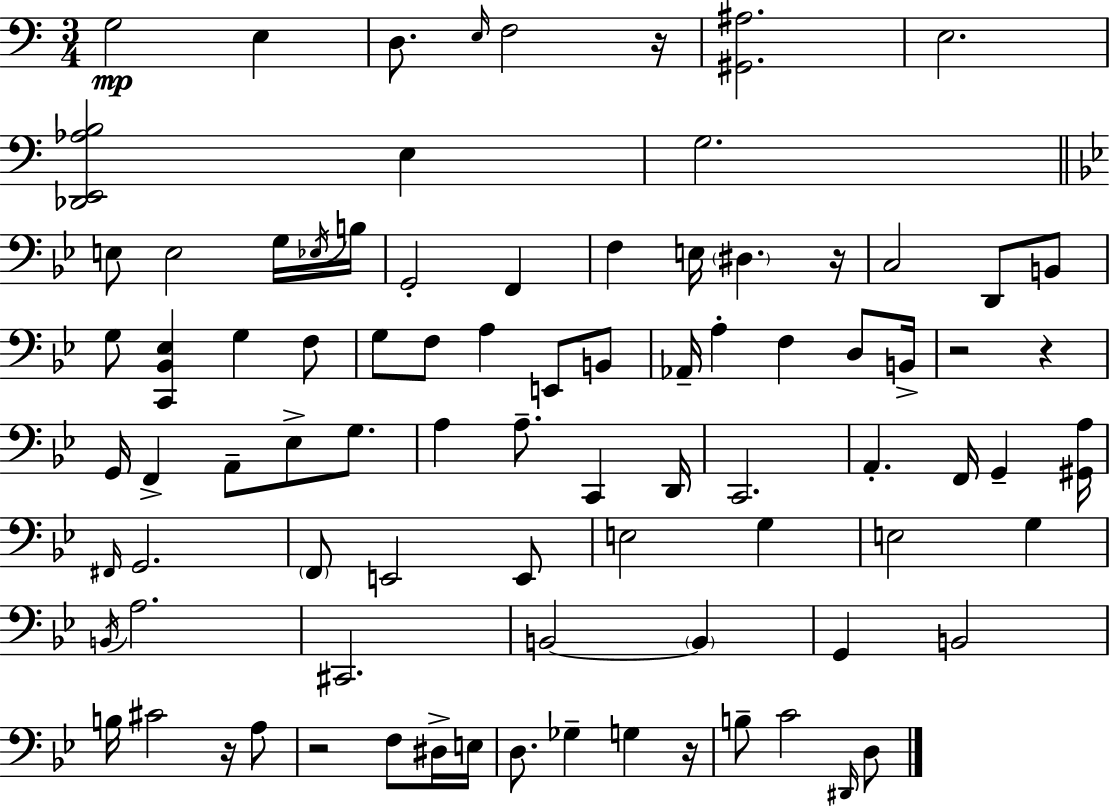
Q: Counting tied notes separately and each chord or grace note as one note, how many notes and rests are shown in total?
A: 87